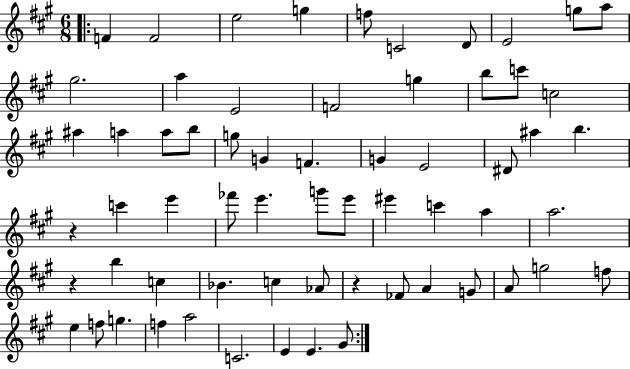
X:1
T:
M:6/8
L:1/8
K:A
|: =F2 =F4 | e4 =g2 | =f =C4 D | E4 =g a |
g6 | a2 E4 | =F4 =g2 | b =c' =c4 |
^a2 =a2 =a b | =g =G2 =F3 | =G2 E4 | ^D ^a2 b3 |
z2 =c'2 e'2 | _f' e'3 =g' e' | ^e'2 =c'2 a2 | a6 |
z2 b2 =c2 | _B3 =c2 _A | z2 _F A2 =G | A =g4 =f |
e2 =f =g3 | =f2 a4 | =C6 | E2 E3 G :|